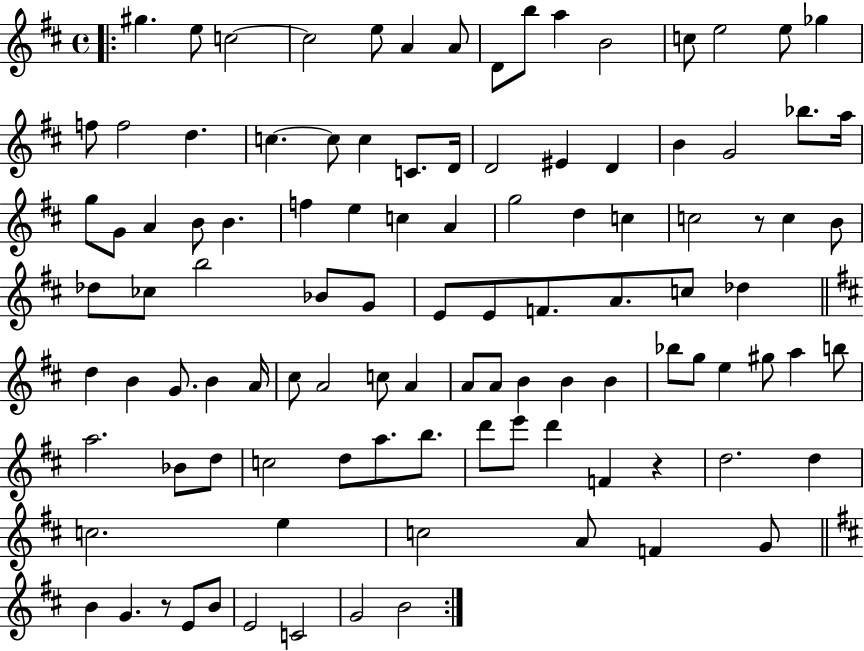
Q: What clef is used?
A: treble